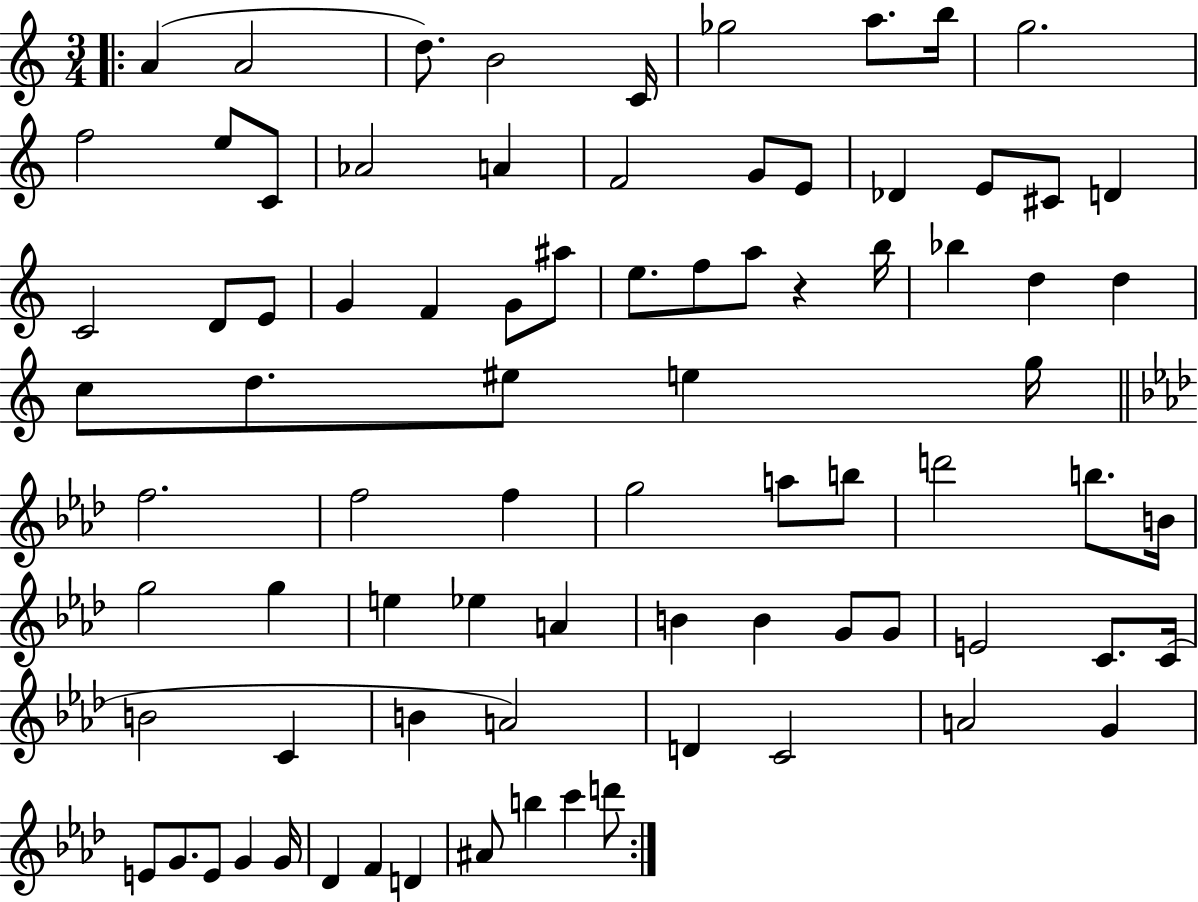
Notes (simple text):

A4/q A4/h D5/e. B4/h C4/s Gb5/h A5/e. B5/s G5/h. F5/h E5/e C4/e Ab4/h A4/q F4/h G4/e E4/e Db4/q E4/e C#4/e D4/q C4/h D4/e E4/e G4/q F4/q G4/e A#5/e E5/e. F5/e A5/e R/q B5/s Bb5/q D5/q D5/q C5/e D5/e. E#5/e E5/q G5/s F5/h. F5/h F5/q G5/h A5/e B5/e D6/h B5/e. B4/s G5/h G5/q E5/q Eb5/q A4/q B4/q B4/q G4/e G4/e E4/h C4/e. C4/s B4/h C4/q B4/q A4/h D4/q C4/h A4/h G4/q E4/e G4/e. E4/e G4/q G4/s Db4/q F4/q D4/q A#4/e B5/q C6/q D6/e